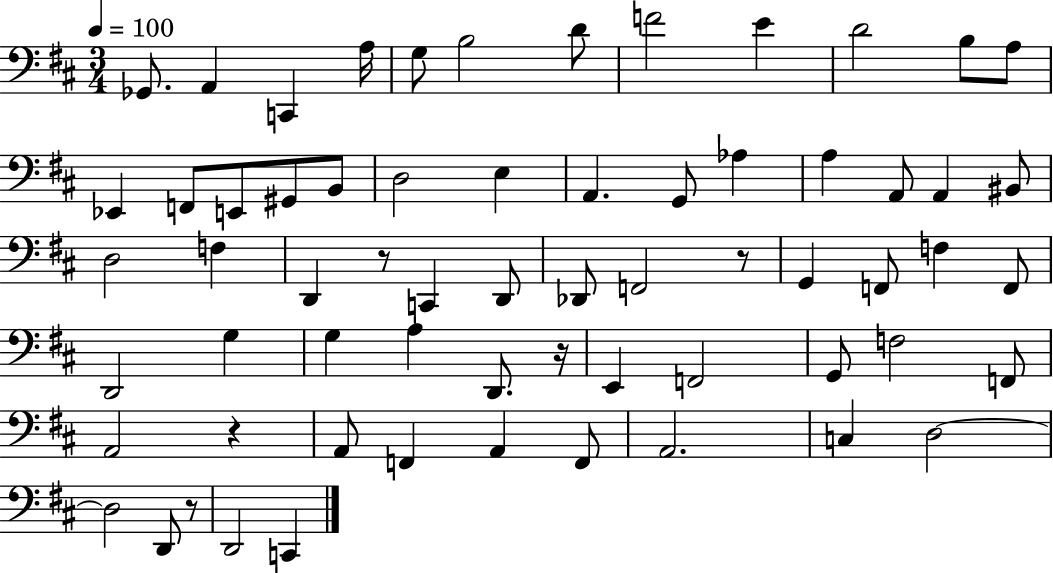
Gb2/e. A2/q C2/q A3/s G3/e B3/h D4/e F4/h E4/q D4/h B3/e A3/e Eb2/q F2/e E2/e G#2/e B2/e D3/h E3/q A2/q. G2/e Ab3/q A3/q A2/e A2/q B#2/e D3/h F3/q D2/q R/e C2/q D2/e Db2/e F2/h R/e G2/q F2/e F3/q F2/e D2/h G3/q G3/q A3/q D2/e. R/s E2/q F2/h G2/e F3/h F2/e A2/h R/q A2/e F2/q A2/q F2/e A2/h. C3/q D3/h D3/h D2/e R/e D2/h C2/q